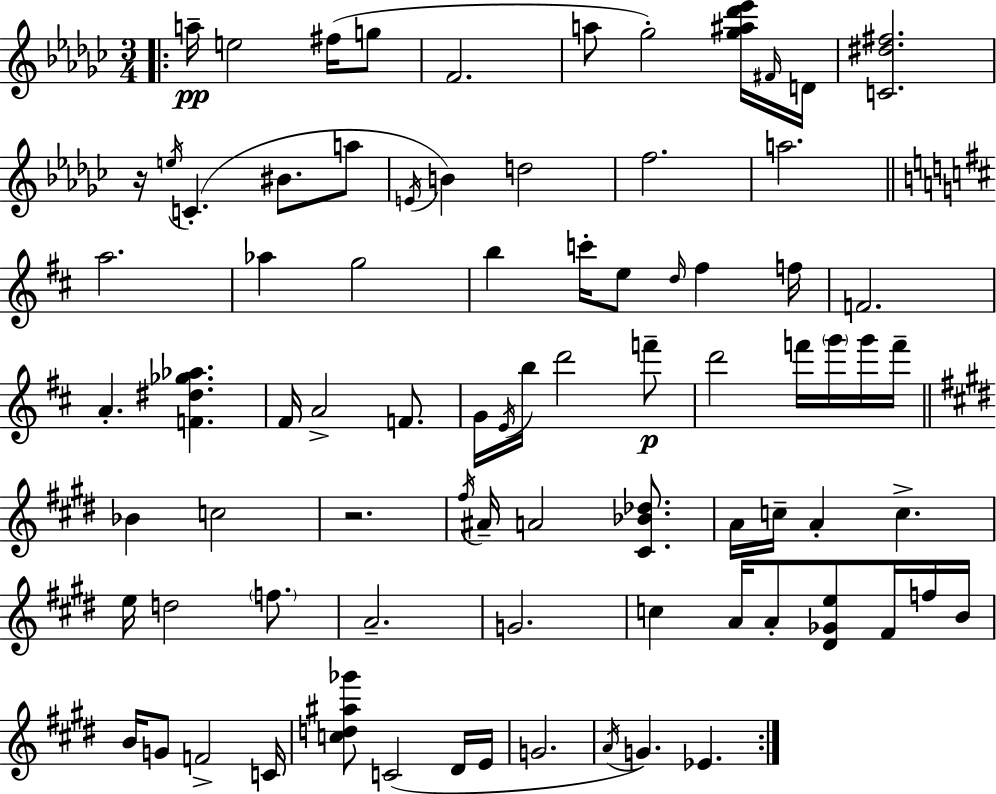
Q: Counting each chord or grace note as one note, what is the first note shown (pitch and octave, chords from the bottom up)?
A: A5